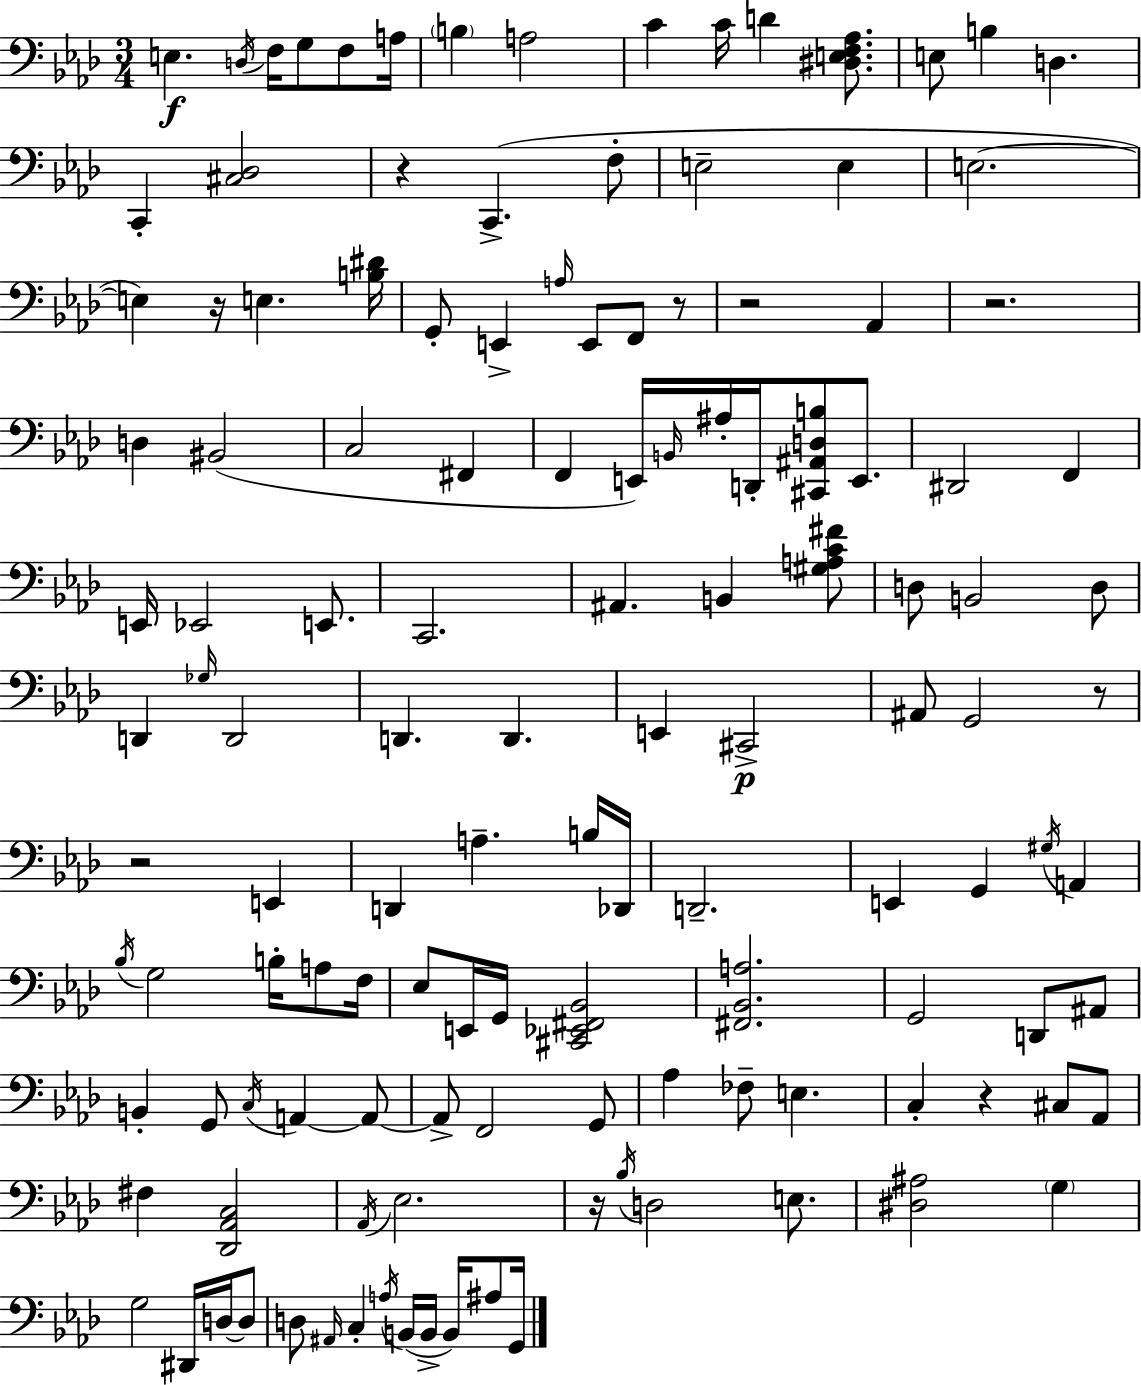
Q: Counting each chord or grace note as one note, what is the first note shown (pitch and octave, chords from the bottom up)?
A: E3